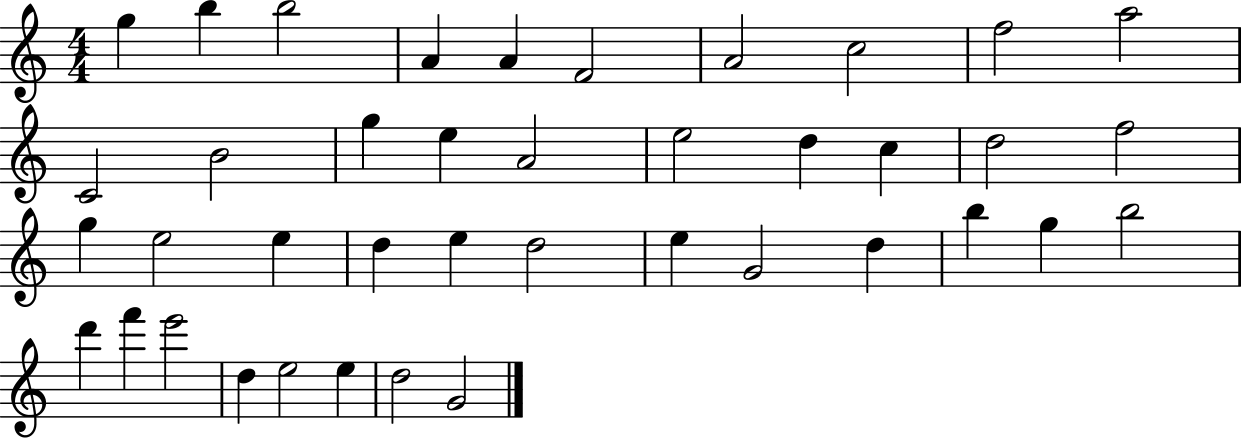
G5/q B5/q B5/h A4/q A4/q F4/h A4/h C5/h F5/h A5/h C4/h B4/h G5/q E5/q A4/h E5/h D5/q C5/q D5/h F5/h G5/q E5/h E5/q D5/q E5/q D5/h E5/q G4/h D5/q B5/q G5/q B5/h D6/q F6/q E6/h D5/q E5/h E5/q D5/h G4/h